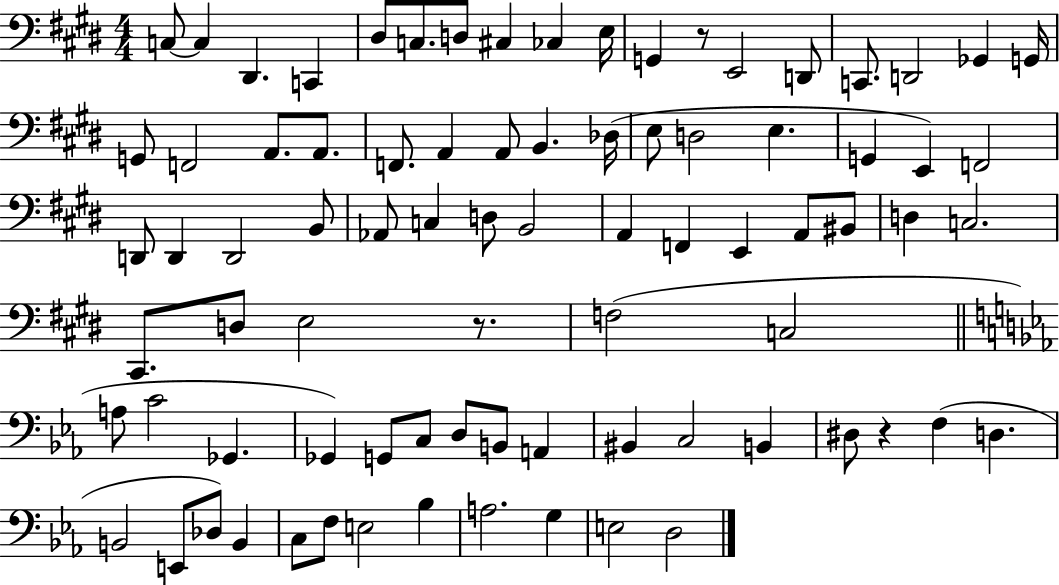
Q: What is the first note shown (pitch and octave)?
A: C3